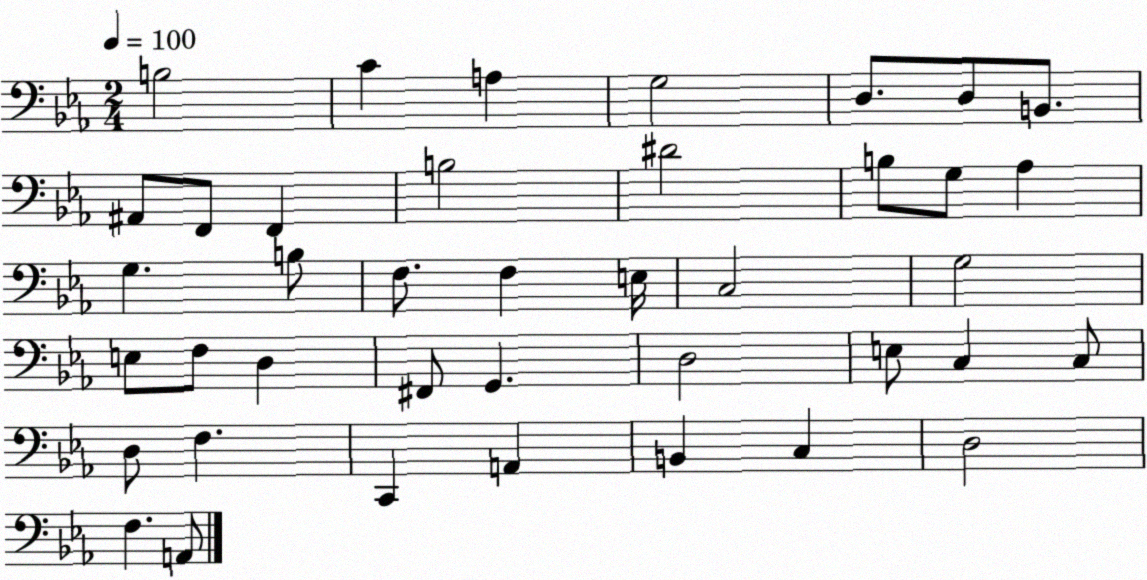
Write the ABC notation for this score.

X:1
T:
M:2/4
L:1/8
Q:1/4=100
K:Eb clef=bass
=B,4 | C2 =A,2 | G,4 | D,3/2 D, =B,,3/2 |
^A,, F,, F,,2 | =B,4 | ^D4 | =B, G, A,2 |
G,3 =B, | F,3/2 F,2 =E,/2 | C,4 | G,4 |
=E, F, D,2 | ^F,, G,,3 | D,4 | =E, C,2 C, |
D, F,3 | C,,2 =A,,2 | =B,,2 C,2 | D,4 |
F,3 =A,, |]